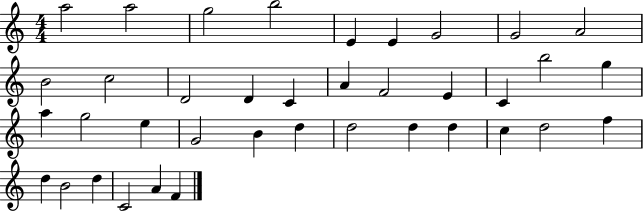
{
  \clef treble
  \numericTimeSignature
  \time 4/4
  \key c \major
  a''2 a''2 | g''2 b''2 | e'4 e'4 g'2 | g'2 a'2 | \break b'2 c''2 | d'2 d'4 c'4 | a'4 f'2 e'4 | c'4 b''2 g''4 | \break a''4 g''2 e''4 | g'2 b'4 d''4 | d''2 d''4 d''4 | c''4 d''2 f''4 | \break d''4 b'2 d''4 | c'2 a'4 f'4 | \bar "|."
}